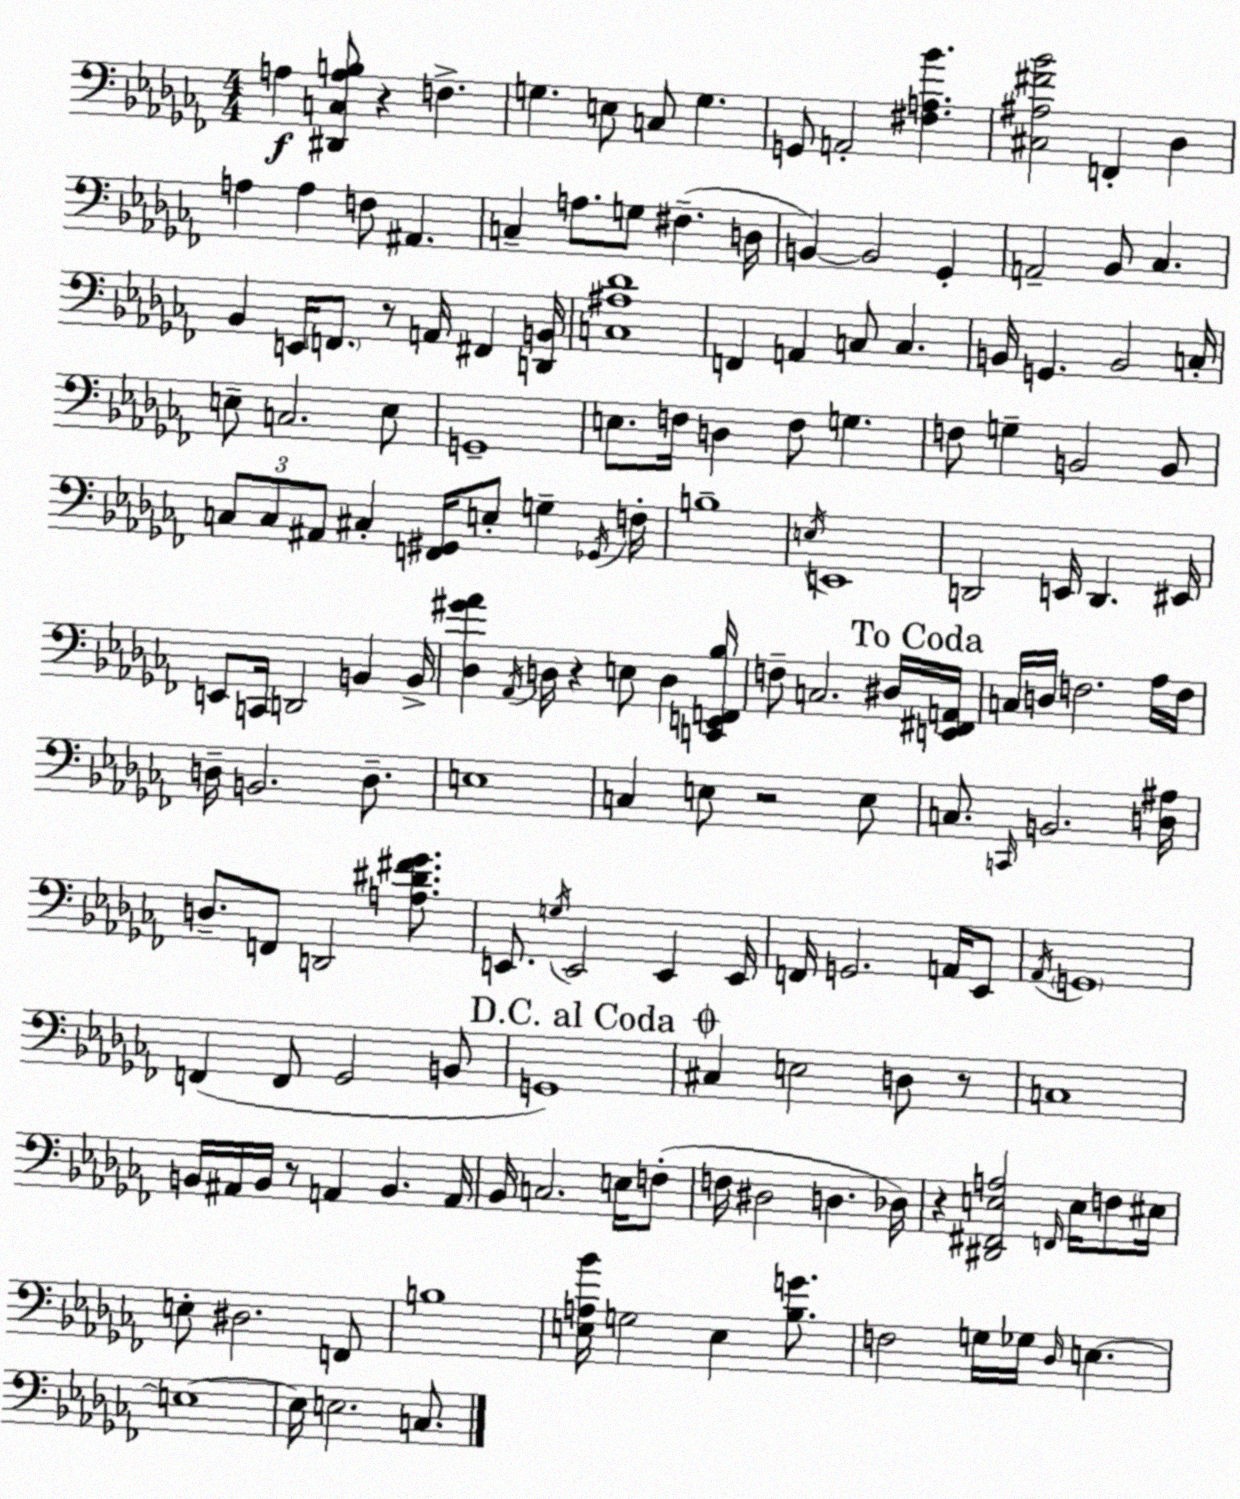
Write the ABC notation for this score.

X:1
T:
M:4/4
L:1/8
K:Abm clef=bass
!f!=A,2 [^D,,=C,=A,=B,] z2 !accent!=F,3 | =G,3 =E, =C, =G,3 | =G,, .=A,,4 [^F,=A,B]3 | [^C,^A,^FB]4 .=F,,2 D,2 |
=A,2 =A,2 =F, ^A,,3 | !tenuto!=C,2 =A,3/2 =G, (!tenuto!^F,3 =D,/2 | =B,,2-) =B,,4 .G,,2 | !tenuto!=A,,4 B,, C,3 |
B,,2 =E,,/2 =F,,3/2 z =A,,/2 ^F,,2 [=D,,=B,,]/2 | [=C,^A,D]8 | =F,,2 =A,,2 =C, =C,3 | =B,,/2 =G,,3 =B,,4 .=C,/2 |
!tenuto!=E, =C,6 =E, | !tenuto!=G,,8 | =E,3/2 =F,/2 =D,2 =F, =G,3 | =F, !tenuto!=G,2 =B,,4 =B,, |
(3=C, =C, ^A,, .^C,2 [=F,,^G,,]/2 .=E, !tenuto!=G,2 {/_G,,/2} .=F,/2 | !tenuto!=B,8 | {/=E,/2} =E,,8 | =D,,4 =E,,/2 =D,,3 ^E,,/2 |
=E,, =C,,/2 =D,,4 =B,,2 !accent!=B,,/2 | [D,^GA]2 {/A,,/2} =D,/2 z2 =E, =D,2 [=C,,=E,,=F,,B,]/2 | !tenuto!=F, =C,6 ^D,/2 [=E,,^F,,=A,,]/2 "^To Coda"| =C,/2 =D,/2 =F,6 A,/2 =F,/2 |
!tenuto!=D,/2 =B,,6 !tenuto!=D,3/2 | =E,8 | =C,2 =E, z4 =E, | =C,3/2 {=C,,/2} =B,,6 [=D,^A,]/2 |
!tenuto!=D,3/2 =F,, =D,,4 [=A,^D^FG]3/2 | =E,,3/2 {/=G,/2} =E,,4 =E,,2 =E,,/2 | =F,,/2 =G,,6 =A,,/2 E,, | {/A,,/2} =G,,8 |
(=F,,2 =F,, G,,4 =B,, | =G,,8) "^D.C. al Coda"| !coda!^C,2 =E,4 =D, z | =C,8 |
=B,,/2 ^A,,/2 =B,,/2 z =A,,2 =B,,3 =A,,/2 | B,,/2 =C,6 =E,/2 (.=F, | =F,/2 ^D,4 =D,3 _D,/2) | z2 [^D,,^F,,=E,=A,]4 {=F,,/2} =E,/2 =F, ^E,/2 |
.=E, ^D,6 =F,, | =B,8 | [=E,=A,B]/2 =G,4 =E,2 [B,=G]3/2 | =F,4 =G,/2 _G,/2 {D,/2} =E,3- |
=E,8- | =E,/2 =E,6 =C,3/2 |]